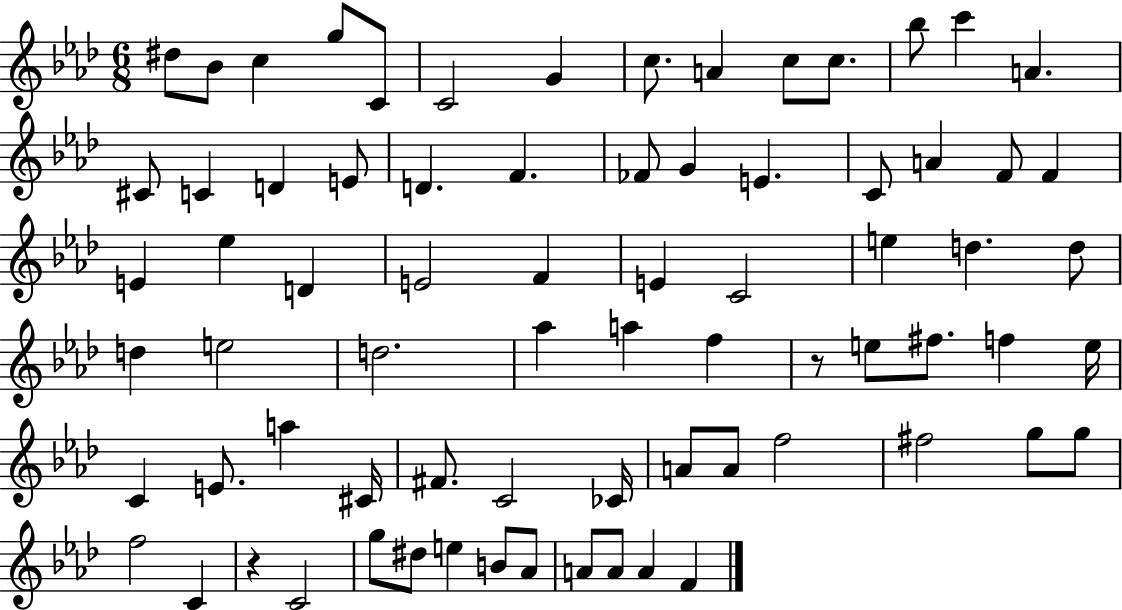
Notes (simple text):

D#5/e Bb4/e C5/q G5/e C4/e C4/h G4/q C5/e. A4/q C5/e C5/e. Bb5/e C6/q A4/q. C#4/e C4/q D4/q E4/e D4/q. F4/q. Fb4/e G4/q E4/q. C4/e A4/q F4/e F4/q E4/q Eb5/q D4/q E4/h F4/q E4/q C4/h E5/q D5/q. D5/e D5/q E5/h D5/h. Ab5/q A5/q F5/q R/e E5/e F#5/e. F5/q E5/s C4/q E4/e. A5/q C#4/s F#4/e. C4/h Cb4/s A4/e A4/e F5/h F#5/h G5/e G5/e F5/h C4/q R/q C4/h G5/e D#5/e E5/q B4/e Ab4/e A4/e A4/e A4/q F4/q